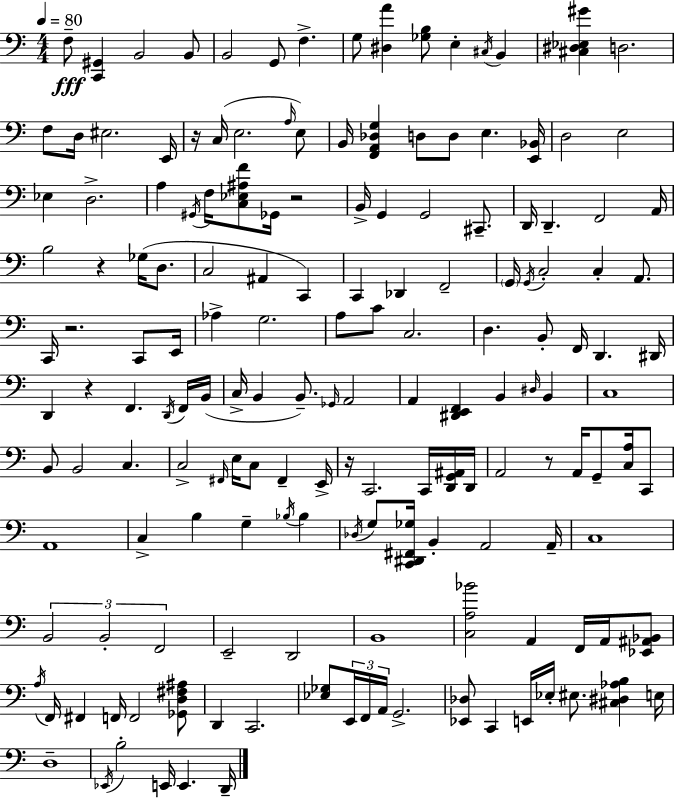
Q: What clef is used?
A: bass